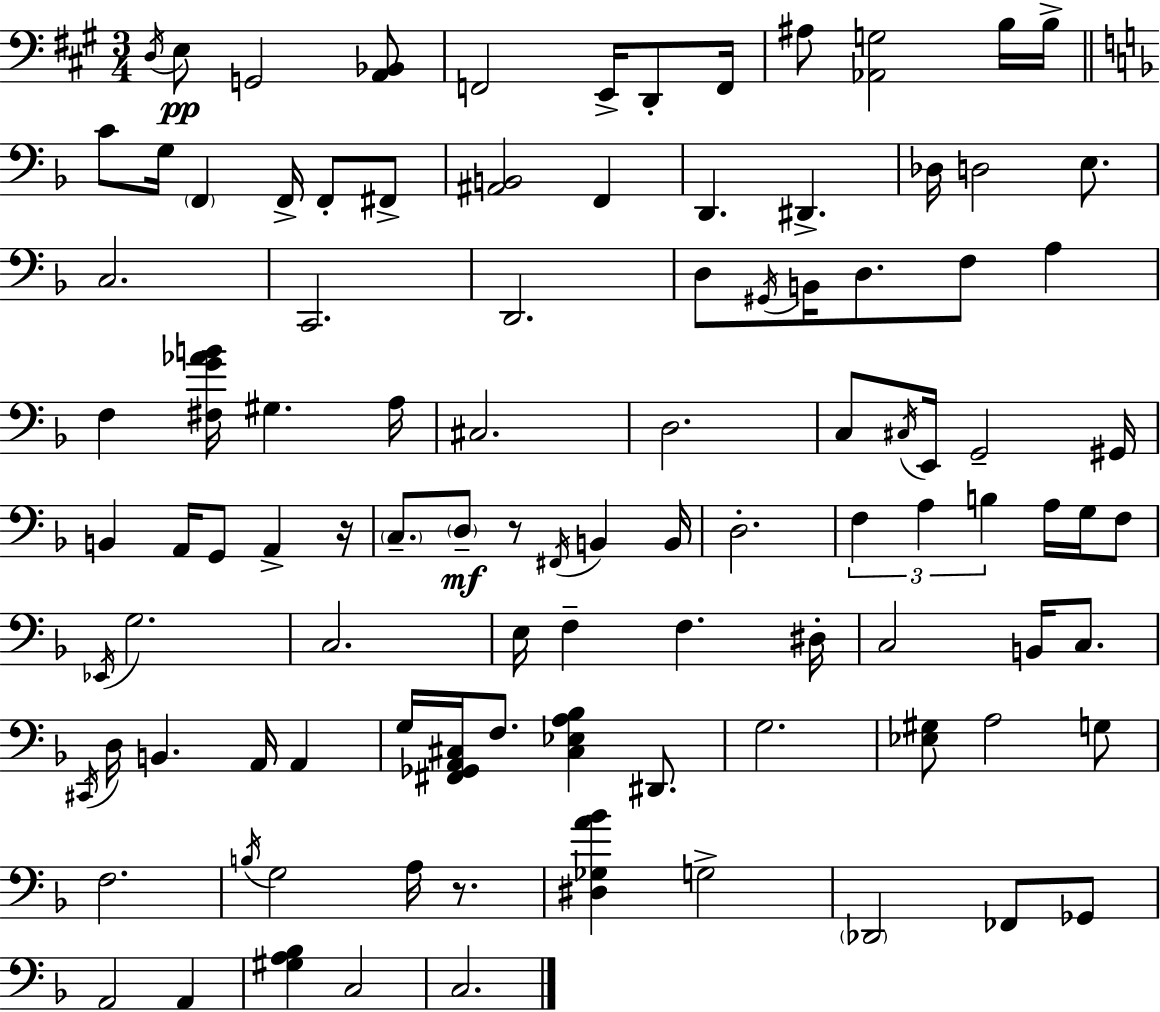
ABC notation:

X:1
T:
M:3/4
L:1/8
K:A clef=bass
{/D,/2} !pp!E, =G,,4 [A,,_B,,] | =F,,4 !accent!E,,/2 .D,, =F,,/2 | ^A, [_A,,=G,]4 B,/2 !accent!B,/2 ||
K:Dm clef=bass
C G,/2 F,,2 !accent!F,,/2 .F,, !accent!^F,, | [^A,,=B,,]4 F,,2 | D,,3 !accent!^D,,3 | _D,/2 =D,4 E,3/2 |
C,6 | C,,6 | D,,6 | D, {/^G,,/2} =B,,/2 D,3/2 F, A,2 |
F,2 [^F,G_A=B]/2 ^G,3 =A,/2 | ^C,6 | D,6 | C, {/^C,/2} E,,/2 !tenuto!G,,4 ^G,,/2 |
=B,,2 A,,/2 G,, !accent!A,,2 z/2 | !tenuto!C,3/2 !mf!!tenuto!D, z {/^F,,/2} =B,,2 =B,,/2 | .D,6 | (3F,2 A,2 =B,2 A,/2 G,/2 F, |
{/_E,,/2} G,6 | C,6 | E,/2 !tenuto!F,2 F,3 .^D,/2 | C,4 =B,,/2 C,3/2 |
{/^C,,/2} D,/2 =B,,3 A,,/2 A,,2 | G,/2 [^F,,_G,,A,,^C,]/2 =F,3/2 [^C,_E,A,B,]2 ^D,,3/2 | G,6 | [_E,^G,] A,4 =G, |
F,6 | {/=B,/2} G,4 A,/2 z3/2 | [^D,_G,AB]2 !accent!=G,4 | _D,,4 _F,, _G,, |
A,,4 A,,2 | [^G,A,B,]2 C,4 | C,6 |]